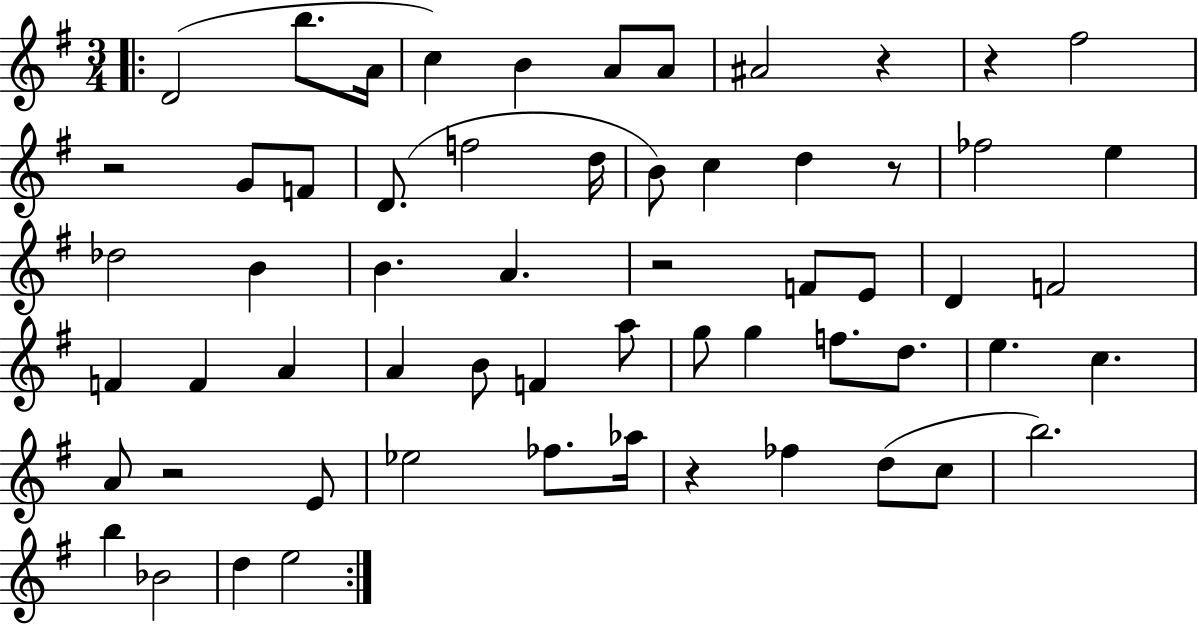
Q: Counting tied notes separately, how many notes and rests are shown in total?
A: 60